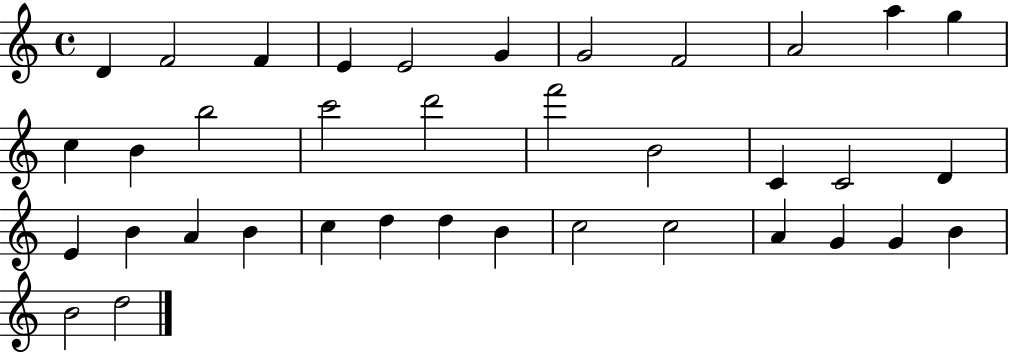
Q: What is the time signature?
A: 4/4